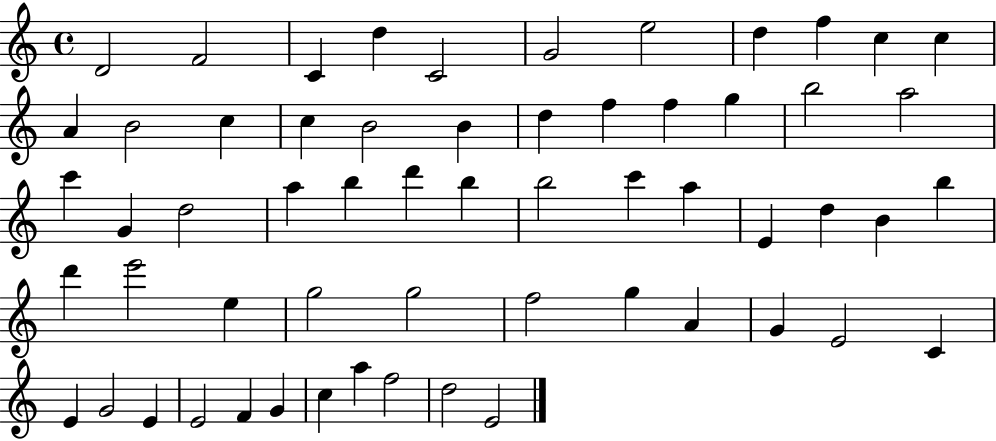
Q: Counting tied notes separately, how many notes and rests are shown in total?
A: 59